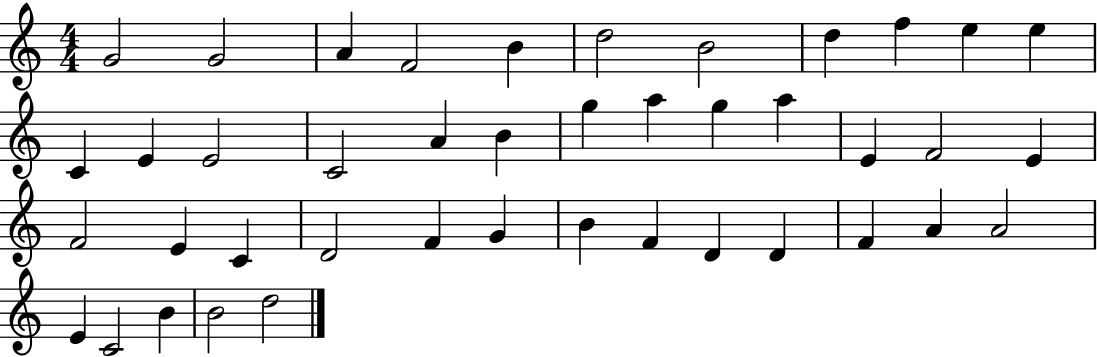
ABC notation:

X:1
T:
M:4/4
L:1/8
K:C
G4 G4 | A2 F4 B2 | d4 B4 | d2 f2 e2 e2 |
C2 E2 E4 | C4 A2 B2 | g2 a2 g2 a2 | E2 F4 E2 |
F4 E2 C2 | D4 F2 G2 | B2 F2 D2 D2 | F2 A2 A4 |
E2 C4 B2 | B4 d4 |]